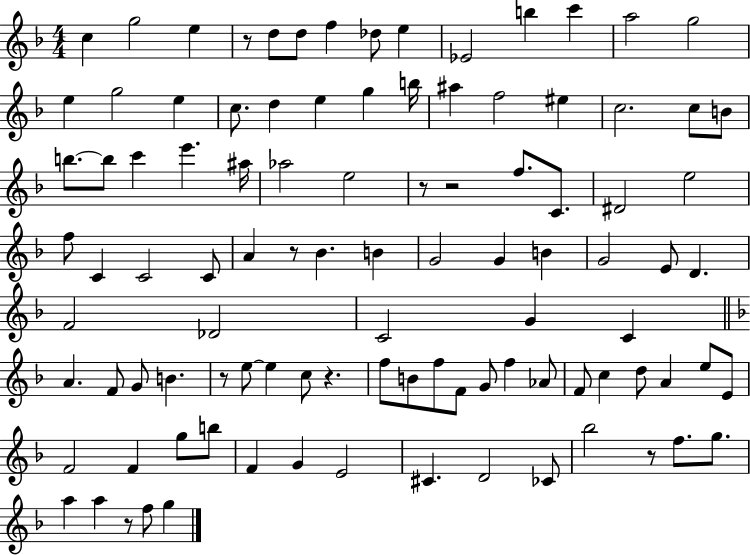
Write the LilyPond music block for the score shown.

{
  \clef treble
  \numericTimeSignature
  \time 4/4
  \key f \major
  c''4 g''2 e''4 | r8 d''8 d''8 f''4 des''8 e''4 | ees'2 b''4 c'''4 | a''2 g''2 | \break e''4 g''2 e''4 | c''8. d''4 e''4 g''4 b''16 | ais''4 f''2 eis''4 | c''2. c''8 b'8 | \break b''8.~ b''8 c'''4 e'''4. ais''16 | aes''2 e''2 | r8 r2 f''8. c'8. | dis'2 e''2 | \break f''8 c'4 c'2 c'8 | a'4 r8 bes'4. b'4 | g'2 g'4 b'4 | g'2 e'8 d'4. | \break f'2 des'2 | c'2 g'4 c'4 | \bar "||" \break \key f \major a'4. f'8 g'8 b'4. | r8 e''8~ e''4 c''8 r4. | f''8 b'8 f''8 f'8 g'8 f''4 aes'8 | f'8 c''4 d''8 a'4 e''8 e'8 | \break f'2 f'4 g''8 b''8 | f'4 g'4 e'2 | cis'4. d'2 ces'8 | bes''2 r8 f''8. g''8. | \break a''4 a''4 r8 f''8 g''4 | \bar "|."
}